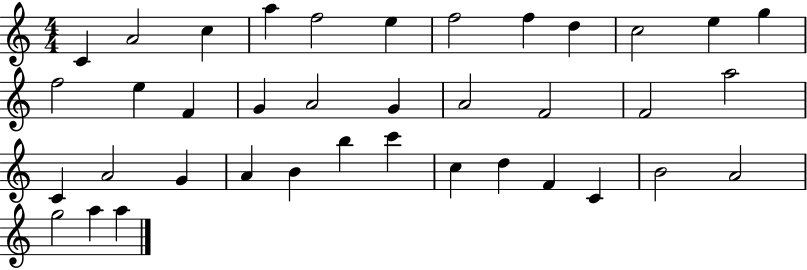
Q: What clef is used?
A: treble